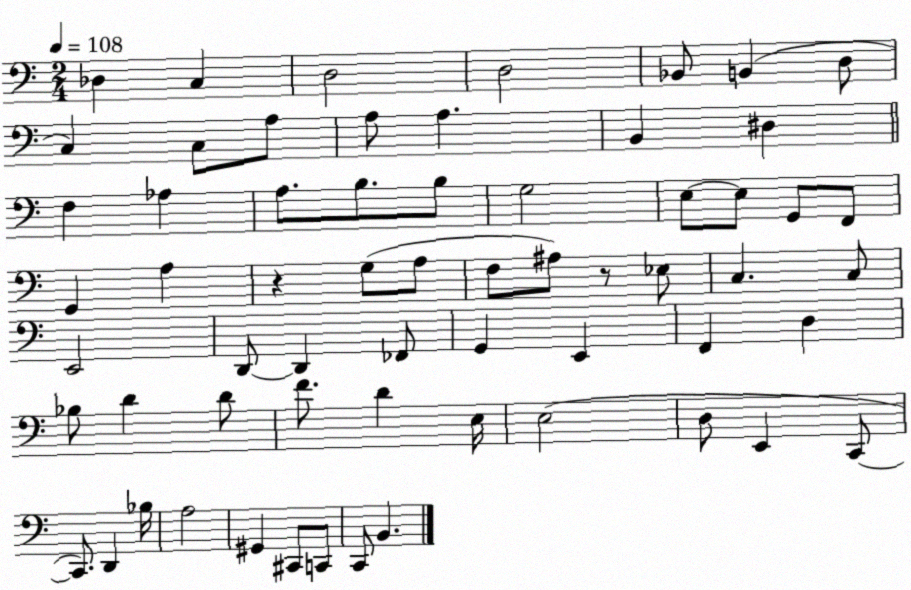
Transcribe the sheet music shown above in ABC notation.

X:1
T:
M:2/4
L:1/8
Q:1/4=108
K:C clef=bass
_D,2 C,2 | D,4 | D,4 | _B,, (=B,,2 D, |
C,2) C, A, | A, A,3 | B,,2 ^D,2 ||
K:Am clef=bass
F,2 _A,2 | A,3/2 B,3/2 B, | G,4 | E,- E, G,, F,, |
G,,2 A,2 | z2 (G, A, | F, ^A,) z _E, | C,3 C, |
E,,4 | D,,- D,,2 _F,, | G,,2 E,,2 | F,,2 D,2 |
_B, D2 D | F3/2 D2 E,/2 | (E,4 | D, E,,2 C,,- |
C,,3/2) D,,2 _B,/2 | A,4 | ^G,,2 ^C,, =C,, | C,, B,,3 |]